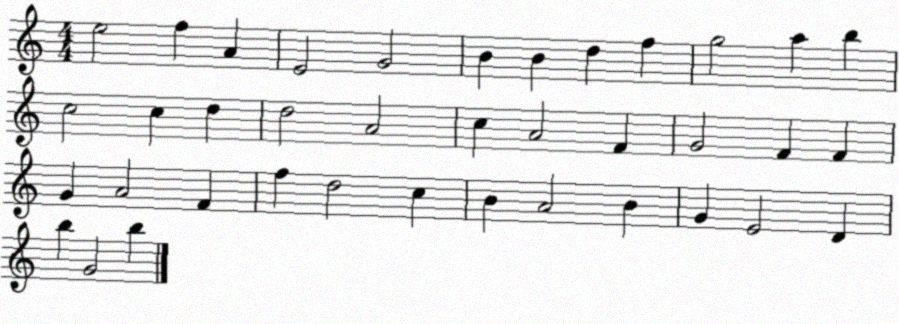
X:1
T:
M:4/4
L:1/8
K:C
e4 f2 A2 | E4 G4 | B2 B2 d2 f2 | g4 a2 b2 |
c4 c2 d2 | d4 A4 | c2 A4 F2 | G4 F2 F2 |
G2 A4 F2 | f2 d4 c2 | B2 A4 B2 | G2 E4 D2 |
b2 G4 b2 |]